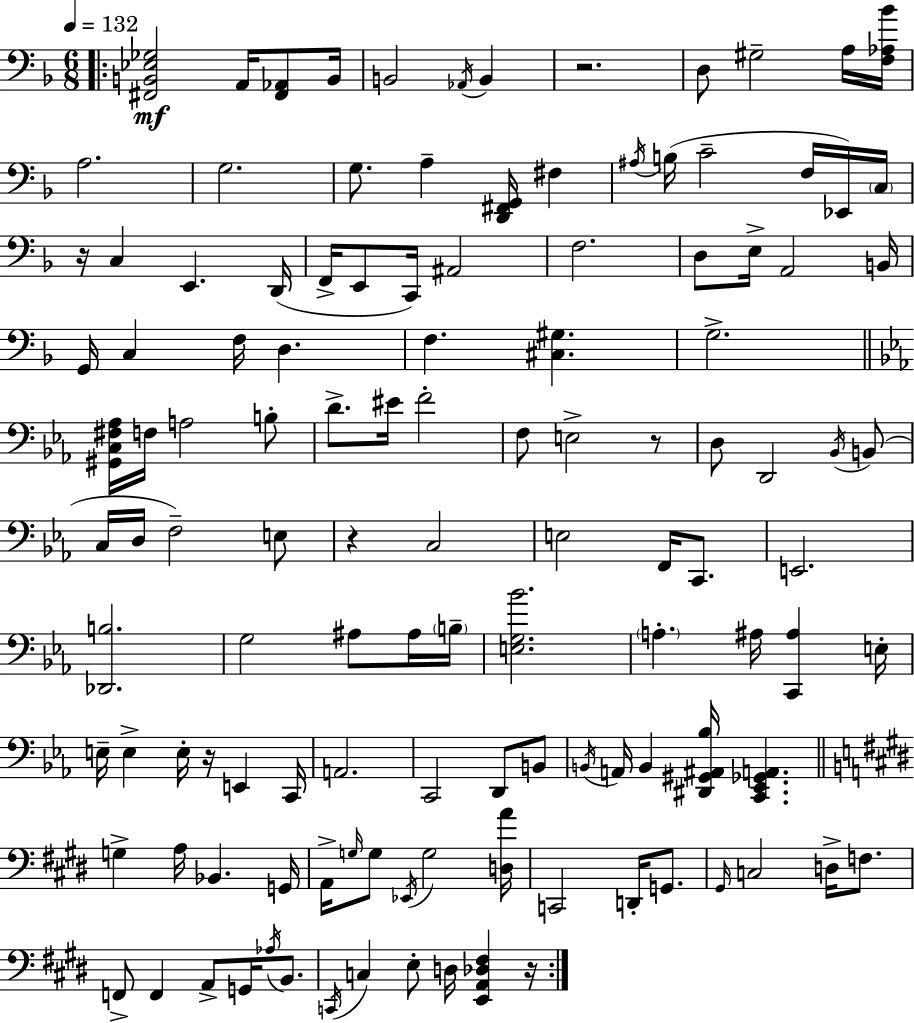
{
  \clef bass
  \numericTimeSignature
  \time 6/8
  \key f \major
  \tempo 4 = 132
  \repeat volta 2 { \bar ".|:" <fis, b, ees ges>2\mf a,16 <fis, aes,>8 b,16 | b,2 \acciaccatura { aes,16 } b,4 | r2. | d8 gis2-- a16 <f aes bes'>16 | \break a2. | g2. | g8. a4-- <d, fis, g,>16 fis4 | \acciaccatura { ais16 } b16( c'2-- f16 ees,16) \parenthesize c16 | \break r16 c4 e,4. d,16( | f,16-> e,8 c,16) ais,2 | f2. | d8 e16-> a,2 b,16 | \break g,16 c4 f16 d4. | f4. <cis gis>4. | g2.-> | \bar "||" \break \key ees \major <gis, c fis aes>16 f16 a2 b8-. | d'8.-> eis'16 f'2-. | f8 e2-> r8 | d8 d,2 \acciaccatura { bes,16 } b,8( | \break c16 d16 f2--) e8 | r4 c2 | e2 f,16 c,8. | e,2. | \break <des, b>2. | g2 ais8 ais16 \parenthesize b16-- | <e g bes'>2. | \parenthesize a4.-. ais16 <c, ais>4 e16-. | \break e16-- e4-> e16-. r16 e,4 c,16 | a,2. | c,2 d,8 b,8 | \acciaccatura { b,16 } a,16 b,4 <dis, gis, ais, bes>16 <c, ees, ges, a,>4. | \break \bar "||" \break \key e \major g4-> a16 bes,4. g,16 | a,16-> \grace { g16 } g8 \acciaccatura { ees,16 } g2 <d a'>16 | c,2 d,16-. g,8. | \grace { gis,16 } c2 d16-> f8. | \break f,8-> f,4 a,8-> g,16 \acciaccatura { aes16 } b,8. | \acciaccatura { c,16 } c4 e8-. d16 <e, a, des fis>4 r16 | }
}